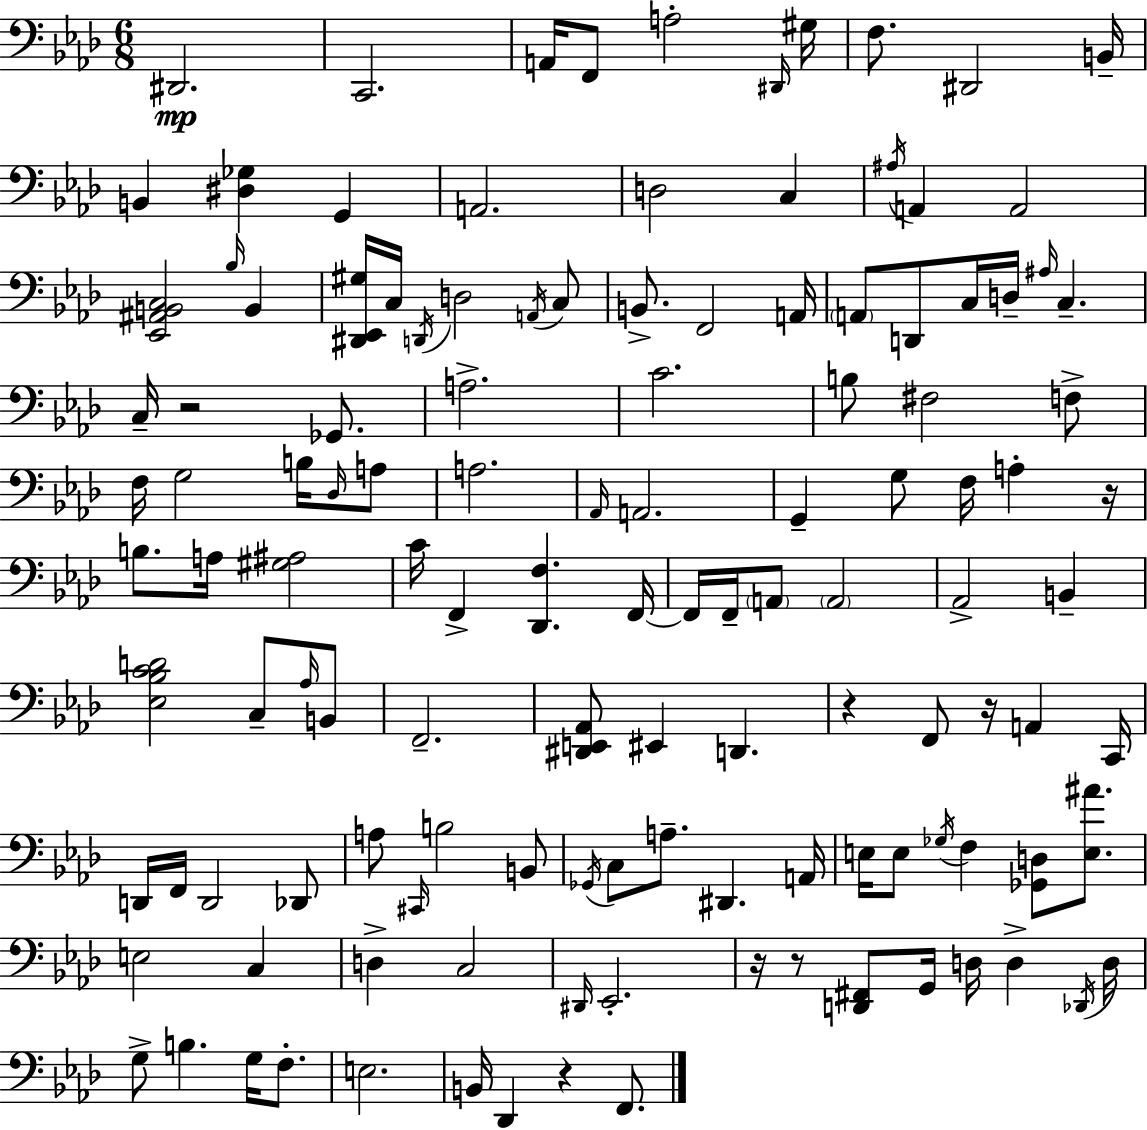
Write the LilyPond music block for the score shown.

{
  \clef bass
  \numericTimeSignature
  \time 6/8
  \key aes \major
  dis,2.\mp | c,2. | a,16 f,8 a2-. \grace { dis,16 } gis16 | f8. dis,2 b,16-- | \break b,4 <dis ges>4 g,4 | a,2. | d2 c4 | \acciaccatura { ais16 } a,4 a,2 | \break <ees, ais, b, c>2 \grace { bes16 } b,4 | <dis, ees, gis>16 c16 \acciaccatura { d,16 } d2 \acciaccatura { a,16 } c8 | b,8.-> f,2 a,16 | \parenthesize a,8 d,8 c16 d16-- \grace { ais16 } c4.-- | \break c16-- r2 ges,8. | a2.-> | c'2. | b8 fis2 f8-> | \break f16 g2 b16 \grace { des16 } a8 | a2. | \grace { aes,16 } a,2. | g,4-- g8 f16 a4-. r16 | \break b8. a16 <gis ais>2 | c'16 f,4-> <des, f>4. f,16~ | f,16 f,16-- \parenthesize a,8 \parenthesize a,2 | aes,2-> b,4-- | \break <ees bes c' d'>2 c8-- \grace { aes16 } b,8 | f,2.-- | <dis, e, aes,>8 eis,4 d,4. | r4 f,8 r16 a,4 c,16 | \break d,16 f,16 d,2 des,8 | a8 \grace { cis,16 } b2 b,8 | \acciaccatura { ges,16 } c8 a8.-- dis,4. a,16 | e16 e8 \acciaccatura { ges16 } f4 <ges, d>8 <e ais'>8. | \break e2 c4 | d4-> c2 | \grace { dis,16 } ees,2.-. | r16 r8 <d, fis,>8 g,16 d16 d4-> \acciaccatura { des,16 } d16 | \break g8-> b4. g16 f8.-. | e2. | b,16 des,4 r4 f,8. | \bar "|."
}